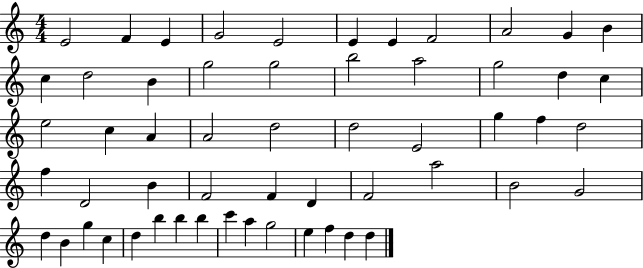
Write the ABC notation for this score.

X:1
T:
M:4/4
L:1/8
K:C
E4 F2 E2 | G4 E4 | E2 E2 F4 | A4 G2 B2 |
c2 d4 B2 | g4 g4 | b4 a4 | g4 d2 c2 |
e4 c2 A2 | A4 d4 | d4 E4 | g2 f2 d4 |
f2 D4 B2 | F4 F2 D2 | F4 a4 | B4 G4 |
d2 B2 g2 c2 | d2 b2 b2 b2 | c'2 a2 g4 | e2 f2 d2 d2 |]